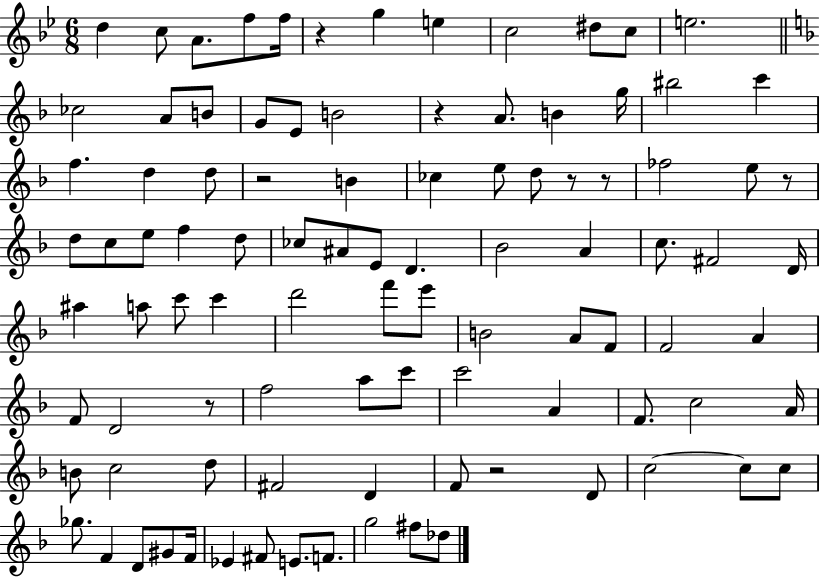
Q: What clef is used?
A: treble